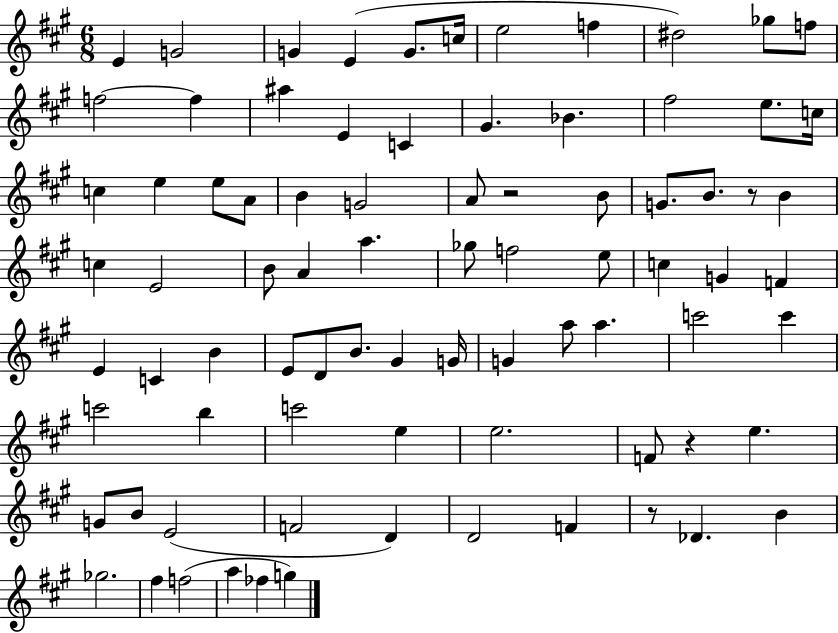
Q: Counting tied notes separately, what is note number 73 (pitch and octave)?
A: Gb5